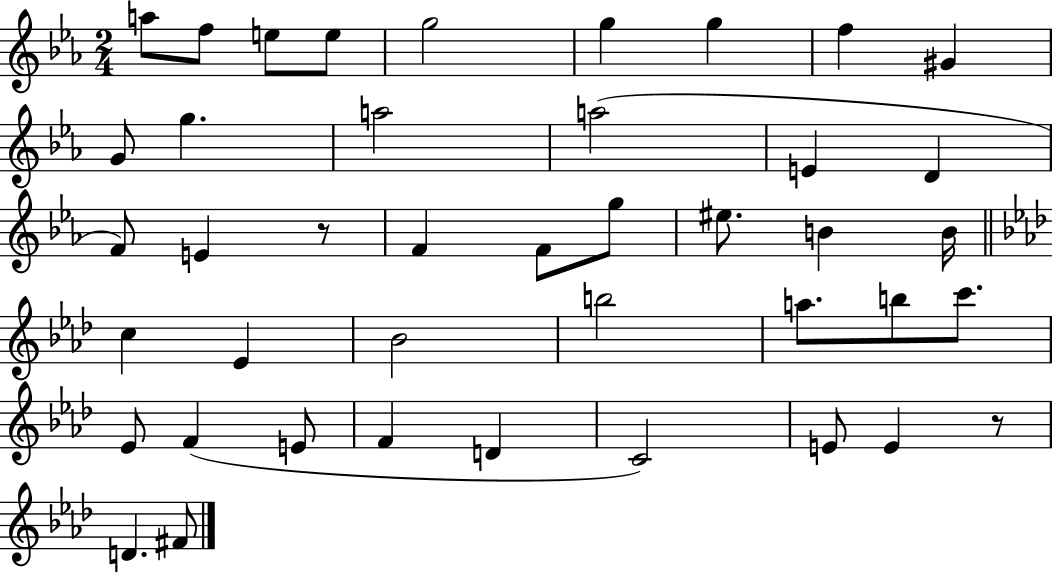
{
  \clef treble
  \numericTimeSignature
  \time 2/4
  \key ees \major
  a''8 f''8 e''8 e''8 | g''2 | g''4 g''4 | f''4 gis'4 | \break g'8 g''4. | a''2 | a''2( | e'4 d'4 | \break f'8) e'4 r8 | f'4 f'8 g''8 | eis''8. b'4 b'16 | \bar "||" \break \key aes \major c''4 ees'4 | bes'2 | b''2 | a''8. b''8 c'''8. | \break ees'8 f'4( e'8 | f'4 d'4 | c'2) | e'8 e'4 r8 | \break d'4. fis'8 | \bar "|."
}